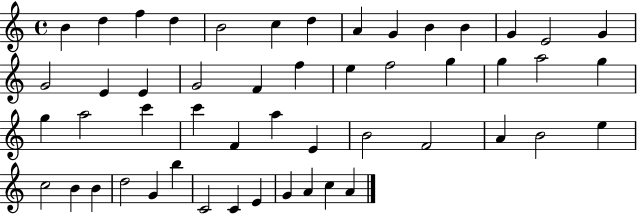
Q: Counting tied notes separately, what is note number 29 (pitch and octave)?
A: C6